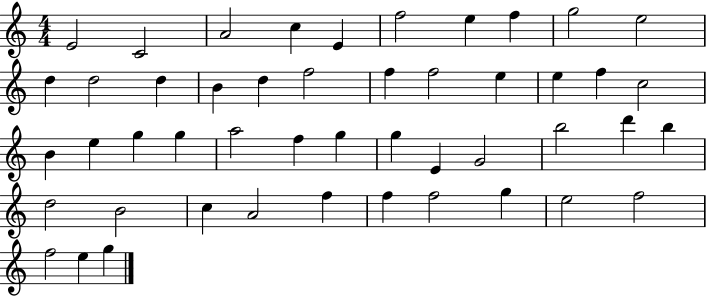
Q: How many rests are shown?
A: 0